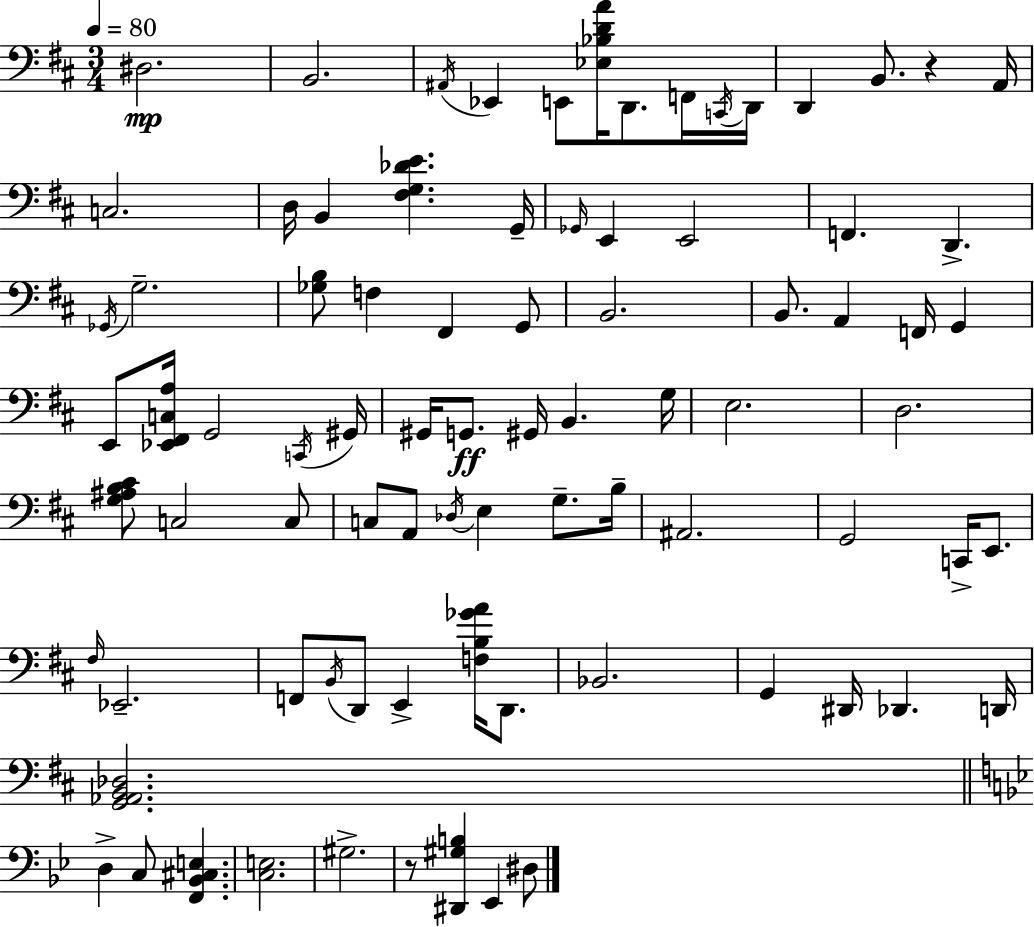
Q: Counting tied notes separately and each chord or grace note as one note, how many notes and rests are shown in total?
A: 83